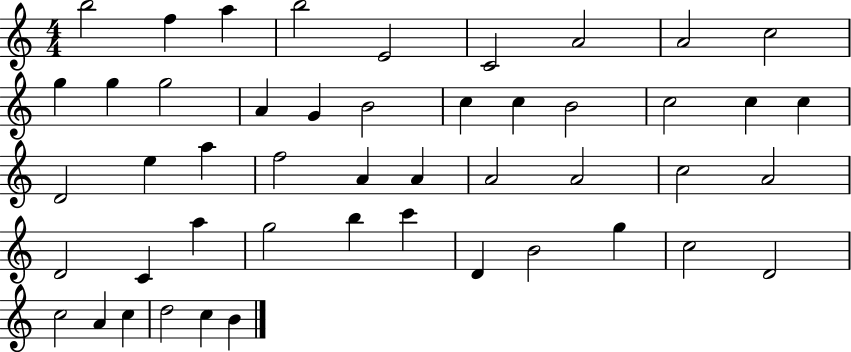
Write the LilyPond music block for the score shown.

{
  \clef treble
  \numericTimeSignature
  \time 4/4
  \key c \major
  b''2 f''4 a''4 | b''2 e'2 | c'2 a'2 | a'2 c''2 | \break g''4 g''4 g''2 | a'4 g'4 b'2 | c''4 c''4 b'2 | c''2 c''4 c''4 | \break d'2 e''4 a''4 | f''2 a'4 a'4 | a'2 a'2 | c''2 a'2 | \break d'2 c'4 a''4 | g''2 b''4 c'''4 | d'4 b'2 g''4 | c''2 d'2 | \break c''2 a'4 c''4 | d''2 c''4 b'4 | \bar "|."
}